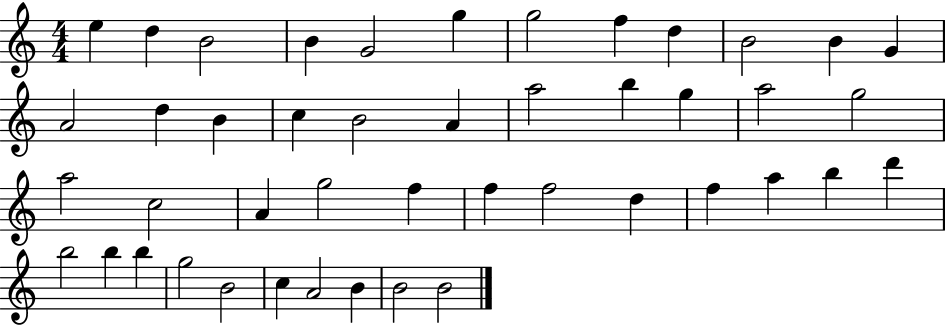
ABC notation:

X:1
T:
M:4/4
L:1/8
K:C
e2 d2 B4 | B2 G4 g2 | g4 f2 d2 | B4 B2 G2 |
A4 d2 B2 | c2 B4 A2 | a4 b2 g2 | a4 g4 |
a4 c4 | A2 g4 f2 | f2 f4 d2 | f2 a2 b2 d'2 |
b4 b2 b2 | g4 B4 | c2 A4 B2 | B4 B4 |]